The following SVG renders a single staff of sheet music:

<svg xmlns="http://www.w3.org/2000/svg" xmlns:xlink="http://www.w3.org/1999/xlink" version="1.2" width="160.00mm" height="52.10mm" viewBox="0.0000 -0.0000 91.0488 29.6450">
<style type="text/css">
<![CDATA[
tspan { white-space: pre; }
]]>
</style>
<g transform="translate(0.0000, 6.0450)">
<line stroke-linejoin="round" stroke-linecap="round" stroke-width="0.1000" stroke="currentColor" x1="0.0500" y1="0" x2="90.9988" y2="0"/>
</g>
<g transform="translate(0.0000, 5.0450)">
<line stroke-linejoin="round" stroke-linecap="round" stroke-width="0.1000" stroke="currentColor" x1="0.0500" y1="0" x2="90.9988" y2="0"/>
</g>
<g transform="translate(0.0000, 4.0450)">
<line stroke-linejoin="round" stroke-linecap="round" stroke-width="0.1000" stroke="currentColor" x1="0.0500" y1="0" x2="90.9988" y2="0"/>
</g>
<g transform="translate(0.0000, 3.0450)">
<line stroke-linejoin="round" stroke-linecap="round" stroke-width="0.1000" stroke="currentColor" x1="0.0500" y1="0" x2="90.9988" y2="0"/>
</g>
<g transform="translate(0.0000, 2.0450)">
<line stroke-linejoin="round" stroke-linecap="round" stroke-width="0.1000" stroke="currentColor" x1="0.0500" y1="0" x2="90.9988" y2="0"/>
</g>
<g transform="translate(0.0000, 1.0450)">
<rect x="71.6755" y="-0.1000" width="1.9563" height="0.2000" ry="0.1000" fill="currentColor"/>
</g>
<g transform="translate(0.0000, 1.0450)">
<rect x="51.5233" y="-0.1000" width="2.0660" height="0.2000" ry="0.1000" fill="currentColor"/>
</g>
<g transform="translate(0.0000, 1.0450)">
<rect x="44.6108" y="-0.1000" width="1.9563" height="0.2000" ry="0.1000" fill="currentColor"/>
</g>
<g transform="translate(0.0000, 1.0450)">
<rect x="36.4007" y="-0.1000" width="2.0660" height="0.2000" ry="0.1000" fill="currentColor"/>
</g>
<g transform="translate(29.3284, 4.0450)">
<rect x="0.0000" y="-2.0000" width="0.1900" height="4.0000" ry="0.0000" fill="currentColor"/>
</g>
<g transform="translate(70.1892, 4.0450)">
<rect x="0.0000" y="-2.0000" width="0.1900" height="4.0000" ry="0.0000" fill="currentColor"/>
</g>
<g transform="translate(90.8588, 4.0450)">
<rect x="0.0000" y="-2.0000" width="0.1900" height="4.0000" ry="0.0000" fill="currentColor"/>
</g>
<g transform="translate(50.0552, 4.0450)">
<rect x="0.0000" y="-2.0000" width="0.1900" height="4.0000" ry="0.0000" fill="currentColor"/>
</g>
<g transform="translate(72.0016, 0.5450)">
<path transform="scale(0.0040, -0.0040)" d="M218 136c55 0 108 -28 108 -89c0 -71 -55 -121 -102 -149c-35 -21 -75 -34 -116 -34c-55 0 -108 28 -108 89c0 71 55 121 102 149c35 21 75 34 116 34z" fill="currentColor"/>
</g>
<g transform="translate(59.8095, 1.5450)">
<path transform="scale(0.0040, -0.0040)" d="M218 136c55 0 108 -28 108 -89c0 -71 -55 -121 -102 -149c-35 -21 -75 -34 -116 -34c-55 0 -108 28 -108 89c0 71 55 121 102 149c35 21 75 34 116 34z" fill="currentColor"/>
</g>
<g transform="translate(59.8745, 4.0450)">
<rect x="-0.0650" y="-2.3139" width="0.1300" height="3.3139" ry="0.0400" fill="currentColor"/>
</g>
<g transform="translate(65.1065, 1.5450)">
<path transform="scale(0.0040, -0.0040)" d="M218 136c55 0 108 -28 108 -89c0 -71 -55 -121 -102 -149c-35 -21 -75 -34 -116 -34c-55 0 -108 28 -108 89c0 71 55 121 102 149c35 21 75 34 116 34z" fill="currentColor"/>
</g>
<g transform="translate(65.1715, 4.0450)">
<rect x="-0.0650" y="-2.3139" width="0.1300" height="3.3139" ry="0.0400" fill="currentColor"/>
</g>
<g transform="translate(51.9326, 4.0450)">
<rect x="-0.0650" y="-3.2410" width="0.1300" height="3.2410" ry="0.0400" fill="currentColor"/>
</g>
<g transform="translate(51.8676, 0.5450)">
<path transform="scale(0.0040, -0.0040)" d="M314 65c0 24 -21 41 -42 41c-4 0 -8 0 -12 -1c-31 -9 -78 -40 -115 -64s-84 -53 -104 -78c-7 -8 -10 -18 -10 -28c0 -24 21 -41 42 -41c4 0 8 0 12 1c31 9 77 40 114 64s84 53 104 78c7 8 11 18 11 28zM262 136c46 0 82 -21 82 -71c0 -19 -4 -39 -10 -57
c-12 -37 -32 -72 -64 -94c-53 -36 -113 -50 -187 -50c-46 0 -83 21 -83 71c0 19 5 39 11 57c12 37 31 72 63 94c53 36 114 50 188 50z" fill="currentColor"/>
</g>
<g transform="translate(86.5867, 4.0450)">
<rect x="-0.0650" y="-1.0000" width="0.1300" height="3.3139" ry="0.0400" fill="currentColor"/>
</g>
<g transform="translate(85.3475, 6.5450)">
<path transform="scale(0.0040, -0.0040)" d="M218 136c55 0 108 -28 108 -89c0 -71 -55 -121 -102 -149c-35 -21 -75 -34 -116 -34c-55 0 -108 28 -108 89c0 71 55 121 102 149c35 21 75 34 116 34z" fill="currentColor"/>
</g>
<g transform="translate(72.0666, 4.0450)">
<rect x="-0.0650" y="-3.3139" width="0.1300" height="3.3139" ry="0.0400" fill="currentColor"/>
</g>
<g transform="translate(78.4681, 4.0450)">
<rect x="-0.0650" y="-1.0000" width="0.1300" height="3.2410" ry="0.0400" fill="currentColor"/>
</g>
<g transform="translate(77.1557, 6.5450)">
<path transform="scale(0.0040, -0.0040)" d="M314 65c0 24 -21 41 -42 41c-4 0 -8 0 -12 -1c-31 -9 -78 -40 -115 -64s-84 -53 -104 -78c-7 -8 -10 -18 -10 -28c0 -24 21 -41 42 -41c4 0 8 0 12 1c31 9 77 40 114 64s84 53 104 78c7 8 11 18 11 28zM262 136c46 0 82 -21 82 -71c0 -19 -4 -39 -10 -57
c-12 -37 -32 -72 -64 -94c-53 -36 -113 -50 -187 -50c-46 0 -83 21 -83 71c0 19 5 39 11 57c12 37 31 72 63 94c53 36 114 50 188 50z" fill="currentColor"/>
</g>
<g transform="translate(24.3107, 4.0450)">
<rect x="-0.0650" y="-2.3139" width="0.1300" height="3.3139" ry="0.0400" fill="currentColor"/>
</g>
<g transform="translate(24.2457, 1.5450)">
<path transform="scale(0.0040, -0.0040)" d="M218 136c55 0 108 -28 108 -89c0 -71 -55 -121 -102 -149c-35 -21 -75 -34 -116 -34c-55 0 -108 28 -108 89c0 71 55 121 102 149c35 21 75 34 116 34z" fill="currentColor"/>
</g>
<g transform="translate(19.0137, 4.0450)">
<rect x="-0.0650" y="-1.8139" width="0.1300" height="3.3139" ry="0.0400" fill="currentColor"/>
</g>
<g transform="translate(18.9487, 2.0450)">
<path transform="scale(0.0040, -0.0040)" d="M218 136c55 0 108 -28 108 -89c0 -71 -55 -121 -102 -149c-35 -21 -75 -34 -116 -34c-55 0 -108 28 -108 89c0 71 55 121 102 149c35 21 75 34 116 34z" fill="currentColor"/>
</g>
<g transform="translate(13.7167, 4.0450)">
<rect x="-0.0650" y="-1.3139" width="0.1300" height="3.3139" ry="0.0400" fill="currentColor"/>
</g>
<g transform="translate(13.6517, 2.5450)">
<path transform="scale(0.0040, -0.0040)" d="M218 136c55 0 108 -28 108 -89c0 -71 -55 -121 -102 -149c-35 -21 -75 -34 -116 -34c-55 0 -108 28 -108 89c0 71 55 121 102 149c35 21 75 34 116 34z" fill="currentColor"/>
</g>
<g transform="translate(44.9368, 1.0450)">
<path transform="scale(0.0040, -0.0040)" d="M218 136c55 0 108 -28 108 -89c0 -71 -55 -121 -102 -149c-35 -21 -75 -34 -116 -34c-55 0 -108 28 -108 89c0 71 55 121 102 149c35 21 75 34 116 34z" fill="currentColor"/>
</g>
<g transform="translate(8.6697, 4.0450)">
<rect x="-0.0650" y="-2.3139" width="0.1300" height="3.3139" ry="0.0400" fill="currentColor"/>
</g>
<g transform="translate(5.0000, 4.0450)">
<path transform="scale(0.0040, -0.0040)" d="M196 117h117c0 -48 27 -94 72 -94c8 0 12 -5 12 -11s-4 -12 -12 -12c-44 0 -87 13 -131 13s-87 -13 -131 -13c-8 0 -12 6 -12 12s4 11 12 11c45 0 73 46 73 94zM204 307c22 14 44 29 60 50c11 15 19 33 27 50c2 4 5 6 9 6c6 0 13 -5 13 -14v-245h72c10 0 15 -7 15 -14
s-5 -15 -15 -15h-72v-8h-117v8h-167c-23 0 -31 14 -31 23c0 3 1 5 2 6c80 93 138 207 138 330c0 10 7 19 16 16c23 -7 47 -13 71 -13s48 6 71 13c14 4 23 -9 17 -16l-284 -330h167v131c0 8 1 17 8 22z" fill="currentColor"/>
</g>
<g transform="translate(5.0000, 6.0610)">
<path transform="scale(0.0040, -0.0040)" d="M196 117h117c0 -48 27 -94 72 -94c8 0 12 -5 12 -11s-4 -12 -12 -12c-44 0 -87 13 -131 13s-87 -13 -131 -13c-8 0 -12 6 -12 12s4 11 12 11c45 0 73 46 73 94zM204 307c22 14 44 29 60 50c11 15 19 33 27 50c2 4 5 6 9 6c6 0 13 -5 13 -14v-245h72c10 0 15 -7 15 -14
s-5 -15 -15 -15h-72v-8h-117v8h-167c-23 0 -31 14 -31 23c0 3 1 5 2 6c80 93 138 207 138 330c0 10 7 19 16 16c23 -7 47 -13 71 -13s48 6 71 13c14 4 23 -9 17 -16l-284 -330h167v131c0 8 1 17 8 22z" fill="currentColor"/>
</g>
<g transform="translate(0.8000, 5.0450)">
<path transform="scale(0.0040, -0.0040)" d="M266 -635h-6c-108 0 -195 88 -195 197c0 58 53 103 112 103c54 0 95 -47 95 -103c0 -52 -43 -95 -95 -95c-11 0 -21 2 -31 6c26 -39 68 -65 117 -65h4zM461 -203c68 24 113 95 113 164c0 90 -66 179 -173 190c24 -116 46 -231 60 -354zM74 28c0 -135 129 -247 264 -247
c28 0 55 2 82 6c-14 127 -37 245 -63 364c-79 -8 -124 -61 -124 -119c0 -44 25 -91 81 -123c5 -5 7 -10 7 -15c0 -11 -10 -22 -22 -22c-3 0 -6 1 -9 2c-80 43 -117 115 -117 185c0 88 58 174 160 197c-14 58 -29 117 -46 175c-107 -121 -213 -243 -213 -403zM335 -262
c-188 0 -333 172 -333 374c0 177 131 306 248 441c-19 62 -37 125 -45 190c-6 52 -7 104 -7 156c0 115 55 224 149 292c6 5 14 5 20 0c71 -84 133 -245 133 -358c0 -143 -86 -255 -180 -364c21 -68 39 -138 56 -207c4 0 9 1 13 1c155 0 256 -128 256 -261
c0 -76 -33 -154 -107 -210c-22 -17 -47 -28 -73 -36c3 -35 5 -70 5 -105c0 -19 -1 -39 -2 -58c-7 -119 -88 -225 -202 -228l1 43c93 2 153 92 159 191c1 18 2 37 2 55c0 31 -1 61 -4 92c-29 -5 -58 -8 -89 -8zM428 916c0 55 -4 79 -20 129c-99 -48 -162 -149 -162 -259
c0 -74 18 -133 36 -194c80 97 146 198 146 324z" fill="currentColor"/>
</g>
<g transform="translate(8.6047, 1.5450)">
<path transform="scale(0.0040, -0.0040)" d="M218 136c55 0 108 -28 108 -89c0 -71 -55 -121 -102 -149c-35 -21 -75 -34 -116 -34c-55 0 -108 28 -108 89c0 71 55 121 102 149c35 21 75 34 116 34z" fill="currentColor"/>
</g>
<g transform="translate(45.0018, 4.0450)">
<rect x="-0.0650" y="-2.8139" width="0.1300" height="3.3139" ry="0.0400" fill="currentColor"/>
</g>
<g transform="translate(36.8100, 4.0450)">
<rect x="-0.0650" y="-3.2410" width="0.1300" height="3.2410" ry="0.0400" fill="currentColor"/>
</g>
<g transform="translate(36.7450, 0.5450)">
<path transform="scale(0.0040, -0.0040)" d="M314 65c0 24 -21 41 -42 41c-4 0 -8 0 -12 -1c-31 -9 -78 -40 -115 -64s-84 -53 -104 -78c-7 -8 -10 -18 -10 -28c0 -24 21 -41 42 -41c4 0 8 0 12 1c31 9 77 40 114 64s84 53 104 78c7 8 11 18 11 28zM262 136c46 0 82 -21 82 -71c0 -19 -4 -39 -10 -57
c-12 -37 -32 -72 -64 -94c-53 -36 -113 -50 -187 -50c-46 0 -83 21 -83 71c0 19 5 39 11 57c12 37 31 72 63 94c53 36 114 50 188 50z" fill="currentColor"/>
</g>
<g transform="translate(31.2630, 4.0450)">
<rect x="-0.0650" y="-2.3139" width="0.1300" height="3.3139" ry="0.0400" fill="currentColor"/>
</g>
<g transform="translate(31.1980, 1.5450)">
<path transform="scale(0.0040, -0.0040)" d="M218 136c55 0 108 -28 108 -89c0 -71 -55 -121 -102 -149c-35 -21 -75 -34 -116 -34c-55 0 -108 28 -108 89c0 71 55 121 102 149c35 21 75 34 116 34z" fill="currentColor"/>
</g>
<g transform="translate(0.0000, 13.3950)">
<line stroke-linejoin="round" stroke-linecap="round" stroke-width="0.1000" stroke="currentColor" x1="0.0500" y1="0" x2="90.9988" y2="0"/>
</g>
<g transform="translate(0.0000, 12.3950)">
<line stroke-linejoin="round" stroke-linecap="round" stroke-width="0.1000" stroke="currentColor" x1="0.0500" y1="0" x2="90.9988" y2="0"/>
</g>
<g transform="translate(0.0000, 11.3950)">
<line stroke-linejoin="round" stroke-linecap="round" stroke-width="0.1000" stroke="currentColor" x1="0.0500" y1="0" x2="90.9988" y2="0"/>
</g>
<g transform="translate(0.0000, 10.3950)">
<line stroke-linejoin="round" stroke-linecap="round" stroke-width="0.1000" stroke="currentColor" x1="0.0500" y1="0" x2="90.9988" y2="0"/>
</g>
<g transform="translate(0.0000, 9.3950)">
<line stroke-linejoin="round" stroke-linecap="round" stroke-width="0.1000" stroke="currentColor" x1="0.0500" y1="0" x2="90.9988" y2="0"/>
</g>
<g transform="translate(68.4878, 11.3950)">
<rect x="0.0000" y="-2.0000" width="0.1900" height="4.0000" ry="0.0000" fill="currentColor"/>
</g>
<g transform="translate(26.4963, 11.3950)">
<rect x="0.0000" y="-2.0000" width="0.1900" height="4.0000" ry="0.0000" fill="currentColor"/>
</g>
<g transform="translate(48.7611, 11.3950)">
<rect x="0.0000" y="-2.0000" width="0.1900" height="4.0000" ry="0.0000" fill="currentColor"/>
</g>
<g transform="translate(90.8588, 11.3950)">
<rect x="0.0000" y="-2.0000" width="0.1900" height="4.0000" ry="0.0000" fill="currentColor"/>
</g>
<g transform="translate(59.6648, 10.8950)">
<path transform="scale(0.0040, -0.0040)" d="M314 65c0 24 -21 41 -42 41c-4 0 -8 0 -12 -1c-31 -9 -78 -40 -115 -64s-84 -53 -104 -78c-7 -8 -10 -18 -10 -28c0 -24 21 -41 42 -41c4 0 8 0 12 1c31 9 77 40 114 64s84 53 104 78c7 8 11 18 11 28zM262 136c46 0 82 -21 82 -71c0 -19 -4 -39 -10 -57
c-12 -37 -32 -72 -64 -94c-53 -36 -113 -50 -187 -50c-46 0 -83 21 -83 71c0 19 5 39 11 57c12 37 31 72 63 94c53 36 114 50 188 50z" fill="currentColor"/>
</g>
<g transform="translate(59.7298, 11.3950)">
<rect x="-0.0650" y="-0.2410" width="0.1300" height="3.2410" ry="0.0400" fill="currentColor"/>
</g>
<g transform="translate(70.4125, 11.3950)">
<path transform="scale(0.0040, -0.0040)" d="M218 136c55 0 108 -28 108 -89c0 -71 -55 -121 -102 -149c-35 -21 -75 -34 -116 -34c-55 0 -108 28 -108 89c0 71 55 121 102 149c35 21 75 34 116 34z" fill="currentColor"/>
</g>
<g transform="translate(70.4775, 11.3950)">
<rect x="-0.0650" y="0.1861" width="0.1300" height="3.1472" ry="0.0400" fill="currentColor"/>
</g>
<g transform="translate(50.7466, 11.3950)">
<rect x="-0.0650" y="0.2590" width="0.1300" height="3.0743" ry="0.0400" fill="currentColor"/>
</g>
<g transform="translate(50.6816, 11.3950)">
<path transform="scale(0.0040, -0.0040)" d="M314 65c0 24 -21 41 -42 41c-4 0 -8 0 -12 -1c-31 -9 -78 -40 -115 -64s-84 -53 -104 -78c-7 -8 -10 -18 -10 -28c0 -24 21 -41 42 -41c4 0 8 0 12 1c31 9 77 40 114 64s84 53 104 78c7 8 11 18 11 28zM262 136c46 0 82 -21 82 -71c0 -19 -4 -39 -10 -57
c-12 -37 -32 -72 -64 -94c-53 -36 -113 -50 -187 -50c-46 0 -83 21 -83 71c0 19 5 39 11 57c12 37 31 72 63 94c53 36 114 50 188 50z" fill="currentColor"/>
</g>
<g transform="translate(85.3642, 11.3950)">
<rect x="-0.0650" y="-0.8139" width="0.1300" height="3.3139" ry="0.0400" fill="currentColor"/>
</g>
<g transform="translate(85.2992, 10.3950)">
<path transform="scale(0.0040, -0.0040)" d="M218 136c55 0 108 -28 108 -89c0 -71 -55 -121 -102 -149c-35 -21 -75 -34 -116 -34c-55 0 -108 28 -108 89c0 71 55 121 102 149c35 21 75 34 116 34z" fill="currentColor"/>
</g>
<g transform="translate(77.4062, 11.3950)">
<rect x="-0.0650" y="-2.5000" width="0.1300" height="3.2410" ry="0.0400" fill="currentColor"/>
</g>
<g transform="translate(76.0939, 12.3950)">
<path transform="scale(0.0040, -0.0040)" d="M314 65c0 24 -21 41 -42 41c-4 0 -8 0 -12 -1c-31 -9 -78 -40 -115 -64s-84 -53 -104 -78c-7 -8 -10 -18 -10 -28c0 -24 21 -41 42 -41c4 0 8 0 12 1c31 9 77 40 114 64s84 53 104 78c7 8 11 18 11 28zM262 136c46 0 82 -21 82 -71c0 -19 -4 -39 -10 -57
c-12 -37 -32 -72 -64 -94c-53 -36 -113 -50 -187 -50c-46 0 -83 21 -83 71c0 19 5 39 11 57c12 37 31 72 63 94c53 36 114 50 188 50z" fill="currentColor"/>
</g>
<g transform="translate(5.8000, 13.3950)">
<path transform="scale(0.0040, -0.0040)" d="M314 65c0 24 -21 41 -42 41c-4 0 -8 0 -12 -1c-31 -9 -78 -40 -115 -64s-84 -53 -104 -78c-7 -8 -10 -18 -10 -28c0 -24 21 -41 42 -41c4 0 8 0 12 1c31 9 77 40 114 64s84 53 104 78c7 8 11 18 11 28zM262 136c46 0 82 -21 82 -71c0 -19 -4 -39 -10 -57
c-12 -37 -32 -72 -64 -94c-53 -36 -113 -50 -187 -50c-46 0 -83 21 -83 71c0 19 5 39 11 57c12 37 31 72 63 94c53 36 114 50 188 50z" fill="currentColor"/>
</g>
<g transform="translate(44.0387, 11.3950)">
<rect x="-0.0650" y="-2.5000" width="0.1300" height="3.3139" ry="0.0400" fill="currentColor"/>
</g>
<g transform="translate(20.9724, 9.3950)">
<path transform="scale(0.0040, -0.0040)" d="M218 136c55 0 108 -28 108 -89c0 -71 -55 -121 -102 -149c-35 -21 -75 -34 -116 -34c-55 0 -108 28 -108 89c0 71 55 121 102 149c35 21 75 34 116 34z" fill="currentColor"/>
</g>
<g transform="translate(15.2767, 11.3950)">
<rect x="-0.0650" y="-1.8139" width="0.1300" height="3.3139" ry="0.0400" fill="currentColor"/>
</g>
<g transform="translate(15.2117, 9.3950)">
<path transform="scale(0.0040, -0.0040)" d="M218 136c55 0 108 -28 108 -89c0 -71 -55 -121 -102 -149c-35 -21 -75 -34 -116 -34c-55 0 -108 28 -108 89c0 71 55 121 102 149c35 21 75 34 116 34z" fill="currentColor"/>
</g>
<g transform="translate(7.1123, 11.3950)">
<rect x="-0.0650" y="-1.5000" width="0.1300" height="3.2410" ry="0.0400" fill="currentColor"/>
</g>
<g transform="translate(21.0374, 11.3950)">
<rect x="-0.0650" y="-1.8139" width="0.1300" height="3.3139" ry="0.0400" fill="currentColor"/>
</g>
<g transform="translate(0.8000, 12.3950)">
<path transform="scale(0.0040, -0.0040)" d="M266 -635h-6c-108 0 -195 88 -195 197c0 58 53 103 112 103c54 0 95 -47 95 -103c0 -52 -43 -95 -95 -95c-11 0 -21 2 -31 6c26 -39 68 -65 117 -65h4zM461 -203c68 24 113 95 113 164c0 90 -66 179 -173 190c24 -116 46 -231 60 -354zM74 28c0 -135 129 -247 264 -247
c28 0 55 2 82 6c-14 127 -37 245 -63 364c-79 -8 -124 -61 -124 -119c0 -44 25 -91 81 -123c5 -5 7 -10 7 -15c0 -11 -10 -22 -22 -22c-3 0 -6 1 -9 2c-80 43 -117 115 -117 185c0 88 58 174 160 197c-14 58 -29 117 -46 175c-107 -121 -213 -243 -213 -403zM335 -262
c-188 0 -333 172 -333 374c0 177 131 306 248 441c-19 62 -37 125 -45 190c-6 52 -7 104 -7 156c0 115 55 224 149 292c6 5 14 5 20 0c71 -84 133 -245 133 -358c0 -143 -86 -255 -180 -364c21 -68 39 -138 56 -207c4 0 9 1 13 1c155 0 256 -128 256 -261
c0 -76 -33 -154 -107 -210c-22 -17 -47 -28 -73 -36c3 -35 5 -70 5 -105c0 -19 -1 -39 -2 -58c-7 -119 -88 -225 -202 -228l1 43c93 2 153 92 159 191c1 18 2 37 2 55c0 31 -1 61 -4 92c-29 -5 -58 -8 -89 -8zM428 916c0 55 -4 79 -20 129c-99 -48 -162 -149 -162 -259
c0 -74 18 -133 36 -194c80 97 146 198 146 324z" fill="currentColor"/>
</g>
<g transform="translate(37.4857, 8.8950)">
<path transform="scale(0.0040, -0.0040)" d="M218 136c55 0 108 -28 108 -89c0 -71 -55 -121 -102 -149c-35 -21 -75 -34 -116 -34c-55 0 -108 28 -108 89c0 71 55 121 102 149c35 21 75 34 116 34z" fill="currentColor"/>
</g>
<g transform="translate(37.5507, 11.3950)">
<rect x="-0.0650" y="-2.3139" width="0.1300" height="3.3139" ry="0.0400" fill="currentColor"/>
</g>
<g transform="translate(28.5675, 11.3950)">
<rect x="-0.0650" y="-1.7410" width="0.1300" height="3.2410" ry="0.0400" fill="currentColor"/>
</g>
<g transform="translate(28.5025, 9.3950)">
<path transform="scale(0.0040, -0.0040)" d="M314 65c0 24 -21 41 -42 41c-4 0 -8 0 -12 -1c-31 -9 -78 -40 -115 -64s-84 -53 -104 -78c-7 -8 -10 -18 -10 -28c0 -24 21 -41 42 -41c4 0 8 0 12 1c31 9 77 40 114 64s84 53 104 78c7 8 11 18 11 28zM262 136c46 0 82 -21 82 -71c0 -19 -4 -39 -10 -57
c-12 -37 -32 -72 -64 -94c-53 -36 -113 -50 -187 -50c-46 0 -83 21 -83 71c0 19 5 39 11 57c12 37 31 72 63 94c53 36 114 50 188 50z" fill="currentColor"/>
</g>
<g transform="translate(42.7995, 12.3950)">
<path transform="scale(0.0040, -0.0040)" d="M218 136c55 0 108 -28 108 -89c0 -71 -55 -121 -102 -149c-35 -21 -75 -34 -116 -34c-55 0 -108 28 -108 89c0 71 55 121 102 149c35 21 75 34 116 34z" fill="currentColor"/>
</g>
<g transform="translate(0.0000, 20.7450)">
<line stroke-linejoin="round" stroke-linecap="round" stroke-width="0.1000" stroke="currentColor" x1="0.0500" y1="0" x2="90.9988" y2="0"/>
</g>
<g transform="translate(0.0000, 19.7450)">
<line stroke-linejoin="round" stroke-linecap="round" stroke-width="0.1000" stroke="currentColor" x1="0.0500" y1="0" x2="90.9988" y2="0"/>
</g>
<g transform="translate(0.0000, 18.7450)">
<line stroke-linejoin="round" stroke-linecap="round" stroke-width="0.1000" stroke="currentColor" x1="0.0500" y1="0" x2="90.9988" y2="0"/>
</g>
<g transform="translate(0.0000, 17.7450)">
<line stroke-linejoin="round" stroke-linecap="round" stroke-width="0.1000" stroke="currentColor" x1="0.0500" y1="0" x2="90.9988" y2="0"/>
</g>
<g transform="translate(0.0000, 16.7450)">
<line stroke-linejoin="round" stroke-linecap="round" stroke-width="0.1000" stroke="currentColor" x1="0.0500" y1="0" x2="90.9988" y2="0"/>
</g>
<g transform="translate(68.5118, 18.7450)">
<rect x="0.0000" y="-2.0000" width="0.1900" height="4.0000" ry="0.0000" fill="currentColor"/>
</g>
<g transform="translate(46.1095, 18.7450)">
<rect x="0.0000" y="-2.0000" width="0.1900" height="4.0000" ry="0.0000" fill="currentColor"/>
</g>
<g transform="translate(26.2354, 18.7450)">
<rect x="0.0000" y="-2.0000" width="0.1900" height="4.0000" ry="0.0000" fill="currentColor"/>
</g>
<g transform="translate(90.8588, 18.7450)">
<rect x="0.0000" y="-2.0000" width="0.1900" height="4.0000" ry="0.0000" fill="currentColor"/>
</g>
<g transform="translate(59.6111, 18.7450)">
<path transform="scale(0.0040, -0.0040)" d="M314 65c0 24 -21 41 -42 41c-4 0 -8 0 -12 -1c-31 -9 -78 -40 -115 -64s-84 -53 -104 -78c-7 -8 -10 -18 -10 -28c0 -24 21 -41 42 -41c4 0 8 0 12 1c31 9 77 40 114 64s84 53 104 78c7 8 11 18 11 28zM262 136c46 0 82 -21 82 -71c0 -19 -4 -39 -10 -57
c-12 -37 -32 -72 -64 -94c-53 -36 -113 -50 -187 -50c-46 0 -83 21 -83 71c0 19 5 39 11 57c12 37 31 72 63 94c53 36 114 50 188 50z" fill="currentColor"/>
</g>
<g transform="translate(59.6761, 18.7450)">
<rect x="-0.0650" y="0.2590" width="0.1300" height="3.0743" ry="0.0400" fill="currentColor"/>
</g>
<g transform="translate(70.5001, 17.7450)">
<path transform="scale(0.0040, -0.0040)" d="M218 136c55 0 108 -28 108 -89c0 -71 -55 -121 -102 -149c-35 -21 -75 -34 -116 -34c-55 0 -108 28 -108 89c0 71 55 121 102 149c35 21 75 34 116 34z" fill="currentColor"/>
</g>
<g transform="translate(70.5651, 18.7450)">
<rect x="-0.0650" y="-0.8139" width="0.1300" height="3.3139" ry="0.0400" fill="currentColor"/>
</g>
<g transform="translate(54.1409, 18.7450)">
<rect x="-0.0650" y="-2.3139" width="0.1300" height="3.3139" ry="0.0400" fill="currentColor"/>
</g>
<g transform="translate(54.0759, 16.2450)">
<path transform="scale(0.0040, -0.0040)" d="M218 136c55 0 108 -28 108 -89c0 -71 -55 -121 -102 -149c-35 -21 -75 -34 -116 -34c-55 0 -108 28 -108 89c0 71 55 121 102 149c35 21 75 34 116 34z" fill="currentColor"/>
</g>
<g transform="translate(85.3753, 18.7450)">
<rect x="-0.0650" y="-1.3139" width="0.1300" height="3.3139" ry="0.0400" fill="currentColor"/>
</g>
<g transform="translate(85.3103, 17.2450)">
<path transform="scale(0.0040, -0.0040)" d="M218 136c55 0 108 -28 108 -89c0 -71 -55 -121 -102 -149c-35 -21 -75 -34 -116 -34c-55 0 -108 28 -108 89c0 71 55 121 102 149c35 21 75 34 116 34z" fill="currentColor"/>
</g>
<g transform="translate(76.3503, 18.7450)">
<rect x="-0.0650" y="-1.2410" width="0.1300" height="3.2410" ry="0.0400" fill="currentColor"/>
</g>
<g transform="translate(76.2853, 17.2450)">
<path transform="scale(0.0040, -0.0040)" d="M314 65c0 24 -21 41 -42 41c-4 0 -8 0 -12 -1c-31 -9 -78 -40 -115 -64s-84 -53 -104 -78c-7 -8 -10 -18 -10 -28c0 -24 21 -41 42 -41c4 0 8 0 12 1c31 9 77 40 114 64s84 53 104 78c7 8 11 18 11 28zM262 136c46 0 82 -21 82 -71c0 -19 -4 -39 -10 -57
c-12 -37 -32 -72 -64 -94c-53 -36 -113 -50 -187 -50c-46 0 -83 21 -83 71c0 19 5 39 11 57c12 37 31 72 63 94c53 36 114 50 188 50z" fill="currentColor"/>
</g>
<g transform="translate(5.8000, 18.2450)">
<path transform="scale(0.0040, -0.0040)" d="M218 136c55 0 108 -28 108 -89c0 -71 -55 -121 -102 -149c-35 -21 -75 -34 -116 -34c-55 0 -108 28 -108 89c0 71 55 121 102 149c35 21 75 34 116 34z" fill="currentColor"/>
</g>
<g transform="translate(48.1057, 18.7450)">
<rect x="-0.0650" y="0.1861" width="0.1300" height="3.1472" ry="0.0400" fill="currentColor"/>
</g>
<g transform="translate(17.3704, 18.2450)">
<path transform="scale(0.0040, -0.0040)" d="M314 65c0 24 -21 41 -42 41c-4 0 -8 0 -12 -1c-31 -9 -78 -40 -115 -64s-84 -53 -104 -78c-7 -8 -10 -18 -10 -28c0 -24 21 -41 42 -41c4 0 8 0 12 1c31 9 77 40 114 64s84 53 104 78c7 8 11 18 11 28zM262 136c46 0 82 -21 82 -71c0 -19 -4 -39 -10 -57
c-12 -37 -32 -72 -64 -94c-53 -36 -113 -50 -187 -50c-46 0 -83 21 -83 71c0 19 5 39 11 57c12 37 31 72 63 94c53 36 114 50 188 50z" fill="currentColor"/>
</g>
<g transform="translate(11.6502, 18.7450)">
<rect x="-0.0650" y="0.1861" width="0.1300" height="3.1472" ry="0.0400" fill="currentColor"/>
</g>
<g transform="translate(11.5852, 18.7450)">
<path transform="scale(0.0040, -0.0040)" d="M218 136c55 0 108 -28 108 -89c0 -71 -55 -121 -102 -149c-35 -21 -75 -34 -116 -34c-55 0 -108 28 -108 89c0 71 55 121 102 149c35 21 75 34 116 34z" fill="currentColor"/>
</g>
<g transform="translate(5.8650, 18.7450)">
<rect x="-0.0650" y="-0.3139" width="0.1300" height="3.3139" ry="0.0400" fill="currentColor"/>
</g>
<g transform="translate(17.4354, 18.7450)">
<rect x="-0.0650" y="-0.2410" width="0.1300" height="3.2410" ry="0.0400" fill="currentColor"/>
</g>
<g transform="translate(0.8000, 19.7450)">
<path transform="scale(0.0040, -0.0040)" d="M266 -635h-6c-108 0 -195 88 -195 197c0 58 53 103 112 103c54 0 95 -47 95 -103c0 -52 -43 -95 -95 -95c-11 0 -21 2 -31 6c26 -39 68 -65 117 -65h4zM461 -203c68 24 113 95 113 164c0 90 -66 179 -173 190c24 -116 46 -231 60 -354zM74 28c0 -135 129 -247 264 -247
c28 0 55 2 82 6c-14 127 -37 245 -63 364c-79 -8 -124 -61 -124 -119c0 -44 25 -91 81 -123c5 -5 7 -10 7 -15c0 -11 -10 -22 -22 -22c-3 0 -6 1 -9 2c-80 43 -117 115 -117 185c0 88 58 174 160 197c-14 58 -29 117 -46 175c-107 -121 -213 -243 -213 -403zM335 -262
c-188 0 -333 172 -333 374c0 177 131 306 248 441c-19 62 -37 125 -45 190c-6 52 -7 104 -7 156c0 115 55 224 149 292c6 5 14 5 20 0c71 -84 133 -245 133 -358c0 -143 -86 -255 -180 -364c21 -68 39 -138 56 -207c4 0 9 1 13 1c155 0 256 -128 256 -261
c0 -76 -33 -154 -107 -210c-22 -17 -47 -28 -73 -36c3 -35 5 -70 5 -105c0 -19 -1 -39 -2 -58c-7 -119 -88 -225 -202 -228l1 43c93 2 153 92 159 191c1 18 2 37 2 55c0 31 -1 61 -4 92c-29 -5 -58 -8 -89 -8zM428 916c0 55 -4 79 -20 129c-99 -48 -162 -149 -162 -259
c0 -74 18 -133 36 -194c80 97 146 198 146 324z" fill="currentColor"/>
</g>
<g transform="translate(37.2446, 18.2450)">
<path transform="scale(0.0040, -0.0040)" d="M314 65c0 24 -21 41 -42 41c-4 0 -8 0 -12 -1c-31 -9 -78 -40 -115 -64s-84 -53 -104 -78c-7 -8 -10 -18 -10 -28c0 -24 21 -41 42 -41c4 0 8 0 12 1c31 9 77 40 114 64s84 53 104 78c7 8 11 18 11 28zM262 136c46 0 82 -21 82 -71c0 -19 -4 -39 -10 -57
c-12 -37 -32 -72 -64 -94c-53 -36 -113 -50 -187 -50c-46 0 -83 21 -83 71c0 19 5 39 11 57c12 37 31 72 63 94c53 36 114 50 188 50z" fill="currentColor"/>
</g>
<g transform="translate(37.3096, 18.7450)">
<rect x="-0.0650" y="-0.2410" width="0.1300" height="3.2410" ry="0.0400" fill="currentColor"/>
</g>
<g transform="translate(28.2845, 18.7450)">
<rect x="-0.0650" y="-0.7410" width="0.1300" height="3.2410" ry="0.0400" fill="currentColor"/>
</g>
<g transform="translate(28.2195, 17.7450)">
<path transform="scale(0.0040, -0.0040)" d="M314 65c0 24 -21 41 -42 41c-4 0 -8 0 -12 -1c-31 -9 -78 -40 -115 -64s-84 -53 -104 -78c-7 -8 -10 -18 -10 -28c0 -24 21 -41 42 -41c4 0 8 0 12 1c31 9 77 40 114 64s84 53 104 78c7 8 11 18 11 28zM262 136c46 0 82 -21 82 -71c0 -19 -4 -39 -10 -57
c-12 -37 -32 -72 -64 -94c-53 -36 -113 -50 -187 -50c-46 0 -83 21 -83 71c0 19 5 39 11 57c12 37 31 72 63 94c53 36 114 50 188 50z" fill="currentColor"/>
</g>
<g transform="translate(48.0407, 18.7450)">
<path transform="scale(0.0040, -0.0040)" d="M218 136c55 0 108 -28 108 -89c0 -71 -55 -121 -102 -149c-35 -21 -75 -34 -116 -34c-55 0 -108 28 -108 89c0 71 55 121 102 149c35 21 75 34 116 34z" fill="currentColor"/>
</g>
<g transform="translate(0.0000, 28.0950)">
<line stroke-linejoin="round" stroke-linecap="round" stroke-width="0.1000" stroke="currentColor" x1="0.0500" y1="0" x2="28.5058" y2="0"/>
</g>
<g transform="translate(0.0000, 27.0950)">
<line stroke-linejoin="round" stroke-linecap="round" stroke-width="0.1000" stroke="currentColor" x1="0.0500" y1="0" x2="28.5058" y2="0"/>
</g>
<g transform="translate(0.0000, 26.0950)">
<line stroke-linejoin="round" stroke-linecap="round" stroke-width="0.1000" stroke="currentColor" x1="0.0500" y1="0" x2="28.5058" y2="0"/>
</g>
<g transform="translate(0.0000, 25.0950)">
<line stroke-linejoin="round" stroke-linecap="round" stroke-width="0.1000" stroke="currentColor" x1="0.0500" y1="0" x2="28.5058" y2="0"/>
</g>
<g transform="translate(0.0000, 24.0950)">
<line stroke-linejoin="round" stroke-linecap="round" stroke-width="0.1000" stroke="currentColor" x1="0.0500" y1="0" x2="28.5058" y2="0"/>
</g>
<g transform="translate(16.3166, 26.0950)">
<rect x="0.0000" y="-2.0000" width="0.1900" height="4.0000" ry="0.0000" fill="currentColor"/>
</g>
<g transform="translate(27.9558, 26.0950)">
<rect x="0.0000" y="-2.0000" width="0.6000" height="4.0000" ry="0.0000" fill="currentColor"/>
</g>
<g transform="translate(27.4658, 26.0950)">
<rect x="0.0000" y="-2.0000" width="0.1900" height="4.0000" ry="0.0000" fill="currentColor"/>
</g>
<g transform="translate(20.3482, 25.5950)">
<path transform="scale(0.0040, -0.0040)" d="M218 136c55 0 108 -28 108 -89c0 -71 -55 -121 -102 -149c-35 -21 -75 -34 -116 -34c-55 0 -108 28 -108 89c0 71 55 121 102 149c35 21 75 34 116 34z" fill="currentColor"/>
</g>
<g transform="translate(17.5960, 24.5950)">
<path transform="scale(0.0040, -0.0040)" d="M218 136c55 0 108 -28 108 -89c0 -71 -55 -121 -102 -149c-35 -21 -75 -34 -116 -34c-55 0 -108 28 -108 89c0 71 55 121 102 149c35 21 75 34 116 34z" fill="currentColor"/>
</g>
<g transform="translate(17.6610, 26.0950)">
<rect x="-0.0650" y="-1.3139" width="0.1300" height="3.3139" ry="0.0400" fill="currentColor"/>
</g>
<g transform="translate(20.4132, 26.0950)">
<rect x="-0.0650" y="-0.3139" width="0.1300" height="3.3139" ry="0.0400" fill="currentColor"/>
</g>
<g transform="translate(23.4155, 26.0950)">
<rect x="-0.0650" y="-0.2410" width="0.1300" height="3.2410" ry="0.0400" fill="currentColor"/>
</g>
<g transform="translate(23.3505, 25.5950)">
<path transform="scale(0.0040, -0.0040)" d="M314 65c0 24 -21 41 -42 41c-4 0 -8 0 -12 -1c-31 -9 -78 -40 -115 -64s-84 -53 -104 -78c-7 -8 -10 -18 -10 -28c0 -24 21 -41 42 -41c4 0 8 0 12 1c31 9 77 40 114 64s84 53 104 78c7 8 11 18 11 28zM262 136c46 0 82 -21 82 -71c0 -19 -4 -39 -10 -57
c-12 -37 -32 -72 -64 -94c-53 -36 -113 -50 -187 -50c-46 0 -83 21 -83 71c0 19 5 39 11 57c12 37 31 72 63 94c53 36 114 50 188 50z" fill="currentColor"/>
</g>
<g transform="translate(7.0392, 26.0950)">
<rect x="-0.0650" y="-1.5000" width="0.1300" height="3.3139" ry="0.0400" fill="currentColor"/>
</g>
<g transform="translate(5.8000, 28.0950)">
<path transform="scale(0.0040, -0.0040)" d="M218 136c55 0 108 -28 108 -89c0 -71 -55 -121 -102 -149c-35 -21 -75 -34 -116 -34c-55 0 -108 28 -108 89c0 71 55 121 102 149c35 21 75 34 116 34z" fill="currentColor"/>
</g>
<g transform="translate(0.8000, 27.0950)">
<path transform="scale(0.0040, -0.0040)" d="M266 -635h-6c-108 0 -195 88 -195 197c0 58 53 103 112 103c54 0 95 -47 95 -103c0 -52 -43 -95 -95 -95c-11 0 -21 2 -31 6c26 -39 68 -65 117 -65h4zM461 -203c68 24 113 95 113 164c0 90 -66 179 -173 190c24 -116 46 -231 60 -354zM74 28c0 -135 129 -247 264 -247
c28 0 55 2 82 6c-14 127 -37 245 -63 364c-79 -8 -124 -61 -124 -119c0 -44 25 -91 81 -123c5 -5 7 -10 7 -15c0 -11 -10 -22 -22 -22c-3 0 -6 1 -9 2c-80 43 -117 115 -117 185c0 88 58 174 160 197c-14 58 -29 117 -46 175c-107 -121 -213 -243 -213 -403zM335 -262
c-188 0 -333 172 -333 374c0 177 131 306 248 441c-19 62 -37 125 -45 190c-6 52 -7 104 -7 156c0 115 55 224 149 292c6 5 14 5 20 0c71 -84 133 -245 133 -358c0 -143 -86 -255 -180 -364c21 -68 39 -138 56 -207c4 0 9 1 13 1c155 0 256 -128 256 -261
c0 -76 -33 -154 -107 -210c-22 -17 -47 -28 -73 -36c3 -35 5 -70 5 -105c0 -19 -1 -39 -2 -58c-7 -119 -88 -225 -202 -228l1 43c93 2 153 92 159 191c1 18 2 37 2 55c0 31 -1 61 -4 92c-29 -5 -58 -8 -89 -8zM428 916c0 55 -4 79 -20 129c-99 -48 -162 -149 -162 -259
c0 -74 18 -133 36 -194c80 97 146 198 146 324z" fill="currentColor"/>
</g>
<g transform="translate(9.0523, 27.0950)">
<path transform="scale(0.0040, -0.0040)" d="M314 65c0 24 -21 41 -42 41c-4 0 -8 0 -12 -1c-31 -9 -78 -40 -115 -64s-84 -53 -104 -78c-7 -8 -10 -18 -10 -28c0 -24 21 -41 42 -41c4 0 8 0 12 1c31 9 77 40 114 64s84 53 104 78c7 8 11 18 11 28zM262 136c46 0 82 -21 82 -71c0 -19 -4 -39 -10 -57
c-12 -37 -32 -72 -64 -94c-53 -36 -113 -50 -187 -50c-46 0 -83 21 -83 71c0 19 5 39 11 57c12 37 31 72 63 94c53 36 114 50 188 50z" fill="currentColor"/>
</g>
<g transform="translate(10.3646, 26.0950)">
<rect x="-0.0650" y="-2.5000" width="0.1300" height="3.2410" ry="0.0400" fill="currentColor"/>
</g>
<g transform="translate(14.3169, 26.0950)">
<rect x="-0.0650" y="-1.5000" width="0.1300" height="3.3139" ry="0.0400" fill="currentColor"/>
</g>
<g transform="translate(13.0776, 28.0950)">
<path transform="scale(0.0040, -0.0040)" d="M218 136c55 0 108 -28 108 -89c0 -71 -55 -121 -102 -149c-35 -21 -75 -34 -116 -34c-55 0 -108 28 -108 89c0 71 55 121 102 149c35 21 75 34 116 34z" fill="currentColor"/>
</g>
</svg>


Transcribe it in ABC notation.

X:1
T:
M:4/4
L:1/8
K:C
g2 e2 f2 g2 | g2 b4 a2 | b4 g2 g2 | b2 D4 D2 |
E4 f2 f2 | f4 g2 G2 | B4 c4 | B2 G4 d2 |
c2 B2 c4 | d4 c4 | B2 g2 B4 | d2 e4 e2 |
E2 G4 E2 | e2 c2 c4 |]